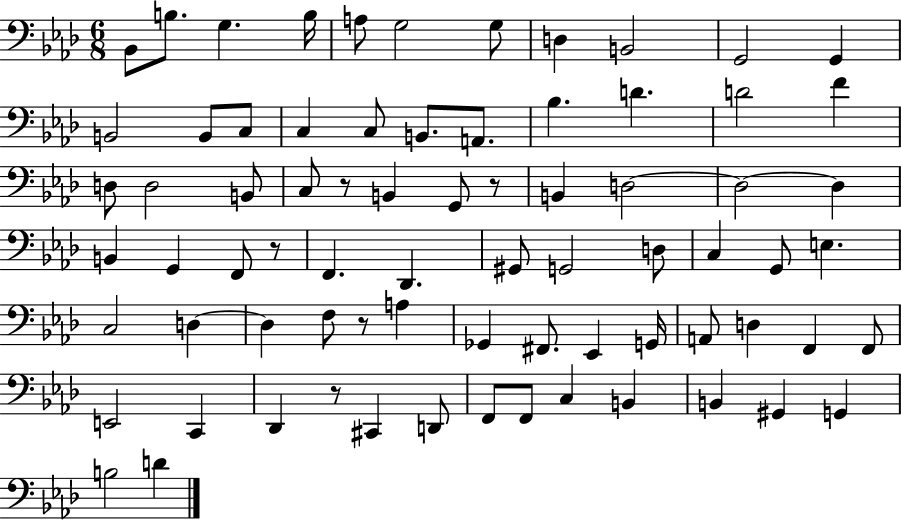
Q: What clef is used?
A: bass